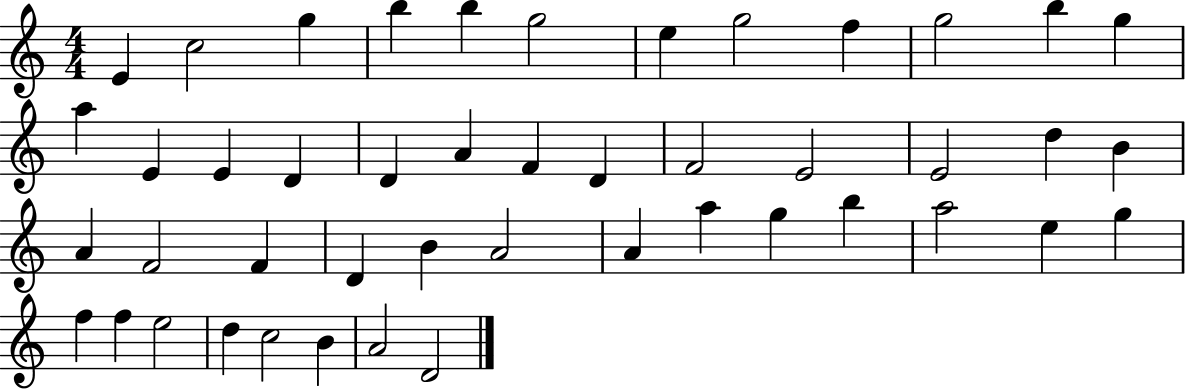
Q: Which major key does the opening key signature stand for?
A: C major